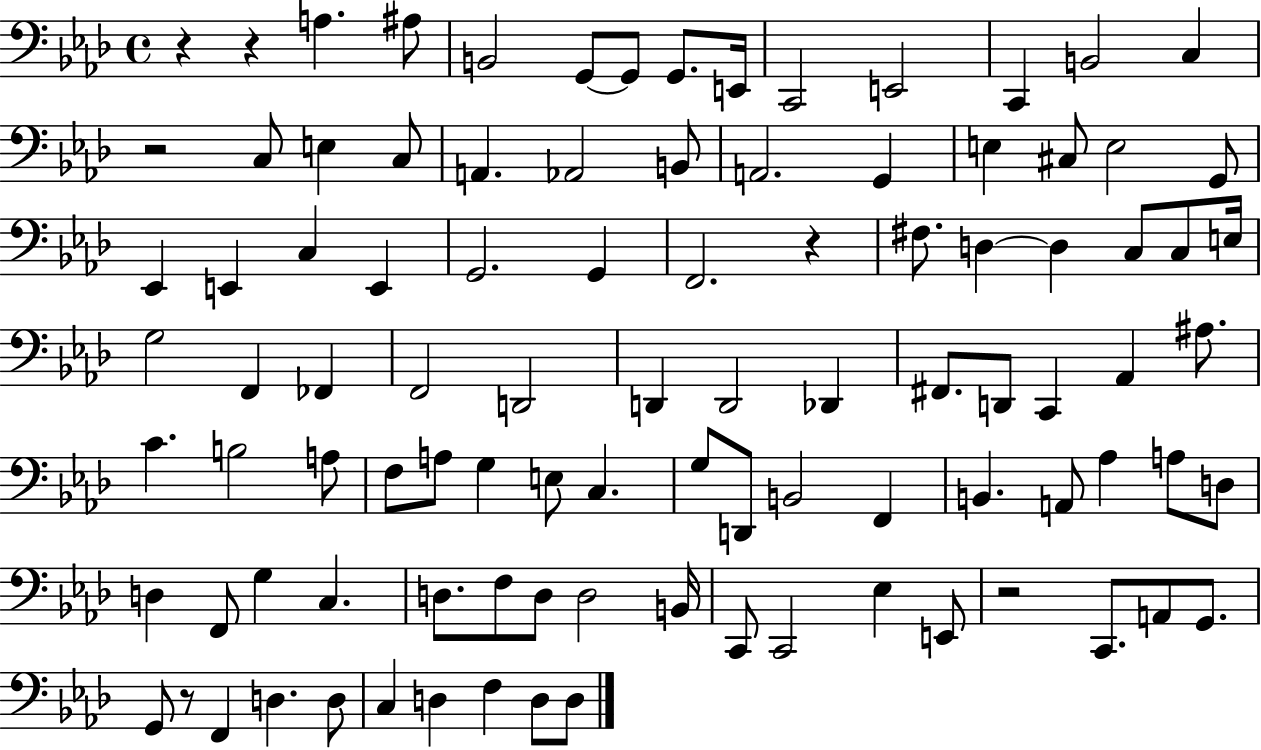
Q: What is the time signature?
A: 4/4